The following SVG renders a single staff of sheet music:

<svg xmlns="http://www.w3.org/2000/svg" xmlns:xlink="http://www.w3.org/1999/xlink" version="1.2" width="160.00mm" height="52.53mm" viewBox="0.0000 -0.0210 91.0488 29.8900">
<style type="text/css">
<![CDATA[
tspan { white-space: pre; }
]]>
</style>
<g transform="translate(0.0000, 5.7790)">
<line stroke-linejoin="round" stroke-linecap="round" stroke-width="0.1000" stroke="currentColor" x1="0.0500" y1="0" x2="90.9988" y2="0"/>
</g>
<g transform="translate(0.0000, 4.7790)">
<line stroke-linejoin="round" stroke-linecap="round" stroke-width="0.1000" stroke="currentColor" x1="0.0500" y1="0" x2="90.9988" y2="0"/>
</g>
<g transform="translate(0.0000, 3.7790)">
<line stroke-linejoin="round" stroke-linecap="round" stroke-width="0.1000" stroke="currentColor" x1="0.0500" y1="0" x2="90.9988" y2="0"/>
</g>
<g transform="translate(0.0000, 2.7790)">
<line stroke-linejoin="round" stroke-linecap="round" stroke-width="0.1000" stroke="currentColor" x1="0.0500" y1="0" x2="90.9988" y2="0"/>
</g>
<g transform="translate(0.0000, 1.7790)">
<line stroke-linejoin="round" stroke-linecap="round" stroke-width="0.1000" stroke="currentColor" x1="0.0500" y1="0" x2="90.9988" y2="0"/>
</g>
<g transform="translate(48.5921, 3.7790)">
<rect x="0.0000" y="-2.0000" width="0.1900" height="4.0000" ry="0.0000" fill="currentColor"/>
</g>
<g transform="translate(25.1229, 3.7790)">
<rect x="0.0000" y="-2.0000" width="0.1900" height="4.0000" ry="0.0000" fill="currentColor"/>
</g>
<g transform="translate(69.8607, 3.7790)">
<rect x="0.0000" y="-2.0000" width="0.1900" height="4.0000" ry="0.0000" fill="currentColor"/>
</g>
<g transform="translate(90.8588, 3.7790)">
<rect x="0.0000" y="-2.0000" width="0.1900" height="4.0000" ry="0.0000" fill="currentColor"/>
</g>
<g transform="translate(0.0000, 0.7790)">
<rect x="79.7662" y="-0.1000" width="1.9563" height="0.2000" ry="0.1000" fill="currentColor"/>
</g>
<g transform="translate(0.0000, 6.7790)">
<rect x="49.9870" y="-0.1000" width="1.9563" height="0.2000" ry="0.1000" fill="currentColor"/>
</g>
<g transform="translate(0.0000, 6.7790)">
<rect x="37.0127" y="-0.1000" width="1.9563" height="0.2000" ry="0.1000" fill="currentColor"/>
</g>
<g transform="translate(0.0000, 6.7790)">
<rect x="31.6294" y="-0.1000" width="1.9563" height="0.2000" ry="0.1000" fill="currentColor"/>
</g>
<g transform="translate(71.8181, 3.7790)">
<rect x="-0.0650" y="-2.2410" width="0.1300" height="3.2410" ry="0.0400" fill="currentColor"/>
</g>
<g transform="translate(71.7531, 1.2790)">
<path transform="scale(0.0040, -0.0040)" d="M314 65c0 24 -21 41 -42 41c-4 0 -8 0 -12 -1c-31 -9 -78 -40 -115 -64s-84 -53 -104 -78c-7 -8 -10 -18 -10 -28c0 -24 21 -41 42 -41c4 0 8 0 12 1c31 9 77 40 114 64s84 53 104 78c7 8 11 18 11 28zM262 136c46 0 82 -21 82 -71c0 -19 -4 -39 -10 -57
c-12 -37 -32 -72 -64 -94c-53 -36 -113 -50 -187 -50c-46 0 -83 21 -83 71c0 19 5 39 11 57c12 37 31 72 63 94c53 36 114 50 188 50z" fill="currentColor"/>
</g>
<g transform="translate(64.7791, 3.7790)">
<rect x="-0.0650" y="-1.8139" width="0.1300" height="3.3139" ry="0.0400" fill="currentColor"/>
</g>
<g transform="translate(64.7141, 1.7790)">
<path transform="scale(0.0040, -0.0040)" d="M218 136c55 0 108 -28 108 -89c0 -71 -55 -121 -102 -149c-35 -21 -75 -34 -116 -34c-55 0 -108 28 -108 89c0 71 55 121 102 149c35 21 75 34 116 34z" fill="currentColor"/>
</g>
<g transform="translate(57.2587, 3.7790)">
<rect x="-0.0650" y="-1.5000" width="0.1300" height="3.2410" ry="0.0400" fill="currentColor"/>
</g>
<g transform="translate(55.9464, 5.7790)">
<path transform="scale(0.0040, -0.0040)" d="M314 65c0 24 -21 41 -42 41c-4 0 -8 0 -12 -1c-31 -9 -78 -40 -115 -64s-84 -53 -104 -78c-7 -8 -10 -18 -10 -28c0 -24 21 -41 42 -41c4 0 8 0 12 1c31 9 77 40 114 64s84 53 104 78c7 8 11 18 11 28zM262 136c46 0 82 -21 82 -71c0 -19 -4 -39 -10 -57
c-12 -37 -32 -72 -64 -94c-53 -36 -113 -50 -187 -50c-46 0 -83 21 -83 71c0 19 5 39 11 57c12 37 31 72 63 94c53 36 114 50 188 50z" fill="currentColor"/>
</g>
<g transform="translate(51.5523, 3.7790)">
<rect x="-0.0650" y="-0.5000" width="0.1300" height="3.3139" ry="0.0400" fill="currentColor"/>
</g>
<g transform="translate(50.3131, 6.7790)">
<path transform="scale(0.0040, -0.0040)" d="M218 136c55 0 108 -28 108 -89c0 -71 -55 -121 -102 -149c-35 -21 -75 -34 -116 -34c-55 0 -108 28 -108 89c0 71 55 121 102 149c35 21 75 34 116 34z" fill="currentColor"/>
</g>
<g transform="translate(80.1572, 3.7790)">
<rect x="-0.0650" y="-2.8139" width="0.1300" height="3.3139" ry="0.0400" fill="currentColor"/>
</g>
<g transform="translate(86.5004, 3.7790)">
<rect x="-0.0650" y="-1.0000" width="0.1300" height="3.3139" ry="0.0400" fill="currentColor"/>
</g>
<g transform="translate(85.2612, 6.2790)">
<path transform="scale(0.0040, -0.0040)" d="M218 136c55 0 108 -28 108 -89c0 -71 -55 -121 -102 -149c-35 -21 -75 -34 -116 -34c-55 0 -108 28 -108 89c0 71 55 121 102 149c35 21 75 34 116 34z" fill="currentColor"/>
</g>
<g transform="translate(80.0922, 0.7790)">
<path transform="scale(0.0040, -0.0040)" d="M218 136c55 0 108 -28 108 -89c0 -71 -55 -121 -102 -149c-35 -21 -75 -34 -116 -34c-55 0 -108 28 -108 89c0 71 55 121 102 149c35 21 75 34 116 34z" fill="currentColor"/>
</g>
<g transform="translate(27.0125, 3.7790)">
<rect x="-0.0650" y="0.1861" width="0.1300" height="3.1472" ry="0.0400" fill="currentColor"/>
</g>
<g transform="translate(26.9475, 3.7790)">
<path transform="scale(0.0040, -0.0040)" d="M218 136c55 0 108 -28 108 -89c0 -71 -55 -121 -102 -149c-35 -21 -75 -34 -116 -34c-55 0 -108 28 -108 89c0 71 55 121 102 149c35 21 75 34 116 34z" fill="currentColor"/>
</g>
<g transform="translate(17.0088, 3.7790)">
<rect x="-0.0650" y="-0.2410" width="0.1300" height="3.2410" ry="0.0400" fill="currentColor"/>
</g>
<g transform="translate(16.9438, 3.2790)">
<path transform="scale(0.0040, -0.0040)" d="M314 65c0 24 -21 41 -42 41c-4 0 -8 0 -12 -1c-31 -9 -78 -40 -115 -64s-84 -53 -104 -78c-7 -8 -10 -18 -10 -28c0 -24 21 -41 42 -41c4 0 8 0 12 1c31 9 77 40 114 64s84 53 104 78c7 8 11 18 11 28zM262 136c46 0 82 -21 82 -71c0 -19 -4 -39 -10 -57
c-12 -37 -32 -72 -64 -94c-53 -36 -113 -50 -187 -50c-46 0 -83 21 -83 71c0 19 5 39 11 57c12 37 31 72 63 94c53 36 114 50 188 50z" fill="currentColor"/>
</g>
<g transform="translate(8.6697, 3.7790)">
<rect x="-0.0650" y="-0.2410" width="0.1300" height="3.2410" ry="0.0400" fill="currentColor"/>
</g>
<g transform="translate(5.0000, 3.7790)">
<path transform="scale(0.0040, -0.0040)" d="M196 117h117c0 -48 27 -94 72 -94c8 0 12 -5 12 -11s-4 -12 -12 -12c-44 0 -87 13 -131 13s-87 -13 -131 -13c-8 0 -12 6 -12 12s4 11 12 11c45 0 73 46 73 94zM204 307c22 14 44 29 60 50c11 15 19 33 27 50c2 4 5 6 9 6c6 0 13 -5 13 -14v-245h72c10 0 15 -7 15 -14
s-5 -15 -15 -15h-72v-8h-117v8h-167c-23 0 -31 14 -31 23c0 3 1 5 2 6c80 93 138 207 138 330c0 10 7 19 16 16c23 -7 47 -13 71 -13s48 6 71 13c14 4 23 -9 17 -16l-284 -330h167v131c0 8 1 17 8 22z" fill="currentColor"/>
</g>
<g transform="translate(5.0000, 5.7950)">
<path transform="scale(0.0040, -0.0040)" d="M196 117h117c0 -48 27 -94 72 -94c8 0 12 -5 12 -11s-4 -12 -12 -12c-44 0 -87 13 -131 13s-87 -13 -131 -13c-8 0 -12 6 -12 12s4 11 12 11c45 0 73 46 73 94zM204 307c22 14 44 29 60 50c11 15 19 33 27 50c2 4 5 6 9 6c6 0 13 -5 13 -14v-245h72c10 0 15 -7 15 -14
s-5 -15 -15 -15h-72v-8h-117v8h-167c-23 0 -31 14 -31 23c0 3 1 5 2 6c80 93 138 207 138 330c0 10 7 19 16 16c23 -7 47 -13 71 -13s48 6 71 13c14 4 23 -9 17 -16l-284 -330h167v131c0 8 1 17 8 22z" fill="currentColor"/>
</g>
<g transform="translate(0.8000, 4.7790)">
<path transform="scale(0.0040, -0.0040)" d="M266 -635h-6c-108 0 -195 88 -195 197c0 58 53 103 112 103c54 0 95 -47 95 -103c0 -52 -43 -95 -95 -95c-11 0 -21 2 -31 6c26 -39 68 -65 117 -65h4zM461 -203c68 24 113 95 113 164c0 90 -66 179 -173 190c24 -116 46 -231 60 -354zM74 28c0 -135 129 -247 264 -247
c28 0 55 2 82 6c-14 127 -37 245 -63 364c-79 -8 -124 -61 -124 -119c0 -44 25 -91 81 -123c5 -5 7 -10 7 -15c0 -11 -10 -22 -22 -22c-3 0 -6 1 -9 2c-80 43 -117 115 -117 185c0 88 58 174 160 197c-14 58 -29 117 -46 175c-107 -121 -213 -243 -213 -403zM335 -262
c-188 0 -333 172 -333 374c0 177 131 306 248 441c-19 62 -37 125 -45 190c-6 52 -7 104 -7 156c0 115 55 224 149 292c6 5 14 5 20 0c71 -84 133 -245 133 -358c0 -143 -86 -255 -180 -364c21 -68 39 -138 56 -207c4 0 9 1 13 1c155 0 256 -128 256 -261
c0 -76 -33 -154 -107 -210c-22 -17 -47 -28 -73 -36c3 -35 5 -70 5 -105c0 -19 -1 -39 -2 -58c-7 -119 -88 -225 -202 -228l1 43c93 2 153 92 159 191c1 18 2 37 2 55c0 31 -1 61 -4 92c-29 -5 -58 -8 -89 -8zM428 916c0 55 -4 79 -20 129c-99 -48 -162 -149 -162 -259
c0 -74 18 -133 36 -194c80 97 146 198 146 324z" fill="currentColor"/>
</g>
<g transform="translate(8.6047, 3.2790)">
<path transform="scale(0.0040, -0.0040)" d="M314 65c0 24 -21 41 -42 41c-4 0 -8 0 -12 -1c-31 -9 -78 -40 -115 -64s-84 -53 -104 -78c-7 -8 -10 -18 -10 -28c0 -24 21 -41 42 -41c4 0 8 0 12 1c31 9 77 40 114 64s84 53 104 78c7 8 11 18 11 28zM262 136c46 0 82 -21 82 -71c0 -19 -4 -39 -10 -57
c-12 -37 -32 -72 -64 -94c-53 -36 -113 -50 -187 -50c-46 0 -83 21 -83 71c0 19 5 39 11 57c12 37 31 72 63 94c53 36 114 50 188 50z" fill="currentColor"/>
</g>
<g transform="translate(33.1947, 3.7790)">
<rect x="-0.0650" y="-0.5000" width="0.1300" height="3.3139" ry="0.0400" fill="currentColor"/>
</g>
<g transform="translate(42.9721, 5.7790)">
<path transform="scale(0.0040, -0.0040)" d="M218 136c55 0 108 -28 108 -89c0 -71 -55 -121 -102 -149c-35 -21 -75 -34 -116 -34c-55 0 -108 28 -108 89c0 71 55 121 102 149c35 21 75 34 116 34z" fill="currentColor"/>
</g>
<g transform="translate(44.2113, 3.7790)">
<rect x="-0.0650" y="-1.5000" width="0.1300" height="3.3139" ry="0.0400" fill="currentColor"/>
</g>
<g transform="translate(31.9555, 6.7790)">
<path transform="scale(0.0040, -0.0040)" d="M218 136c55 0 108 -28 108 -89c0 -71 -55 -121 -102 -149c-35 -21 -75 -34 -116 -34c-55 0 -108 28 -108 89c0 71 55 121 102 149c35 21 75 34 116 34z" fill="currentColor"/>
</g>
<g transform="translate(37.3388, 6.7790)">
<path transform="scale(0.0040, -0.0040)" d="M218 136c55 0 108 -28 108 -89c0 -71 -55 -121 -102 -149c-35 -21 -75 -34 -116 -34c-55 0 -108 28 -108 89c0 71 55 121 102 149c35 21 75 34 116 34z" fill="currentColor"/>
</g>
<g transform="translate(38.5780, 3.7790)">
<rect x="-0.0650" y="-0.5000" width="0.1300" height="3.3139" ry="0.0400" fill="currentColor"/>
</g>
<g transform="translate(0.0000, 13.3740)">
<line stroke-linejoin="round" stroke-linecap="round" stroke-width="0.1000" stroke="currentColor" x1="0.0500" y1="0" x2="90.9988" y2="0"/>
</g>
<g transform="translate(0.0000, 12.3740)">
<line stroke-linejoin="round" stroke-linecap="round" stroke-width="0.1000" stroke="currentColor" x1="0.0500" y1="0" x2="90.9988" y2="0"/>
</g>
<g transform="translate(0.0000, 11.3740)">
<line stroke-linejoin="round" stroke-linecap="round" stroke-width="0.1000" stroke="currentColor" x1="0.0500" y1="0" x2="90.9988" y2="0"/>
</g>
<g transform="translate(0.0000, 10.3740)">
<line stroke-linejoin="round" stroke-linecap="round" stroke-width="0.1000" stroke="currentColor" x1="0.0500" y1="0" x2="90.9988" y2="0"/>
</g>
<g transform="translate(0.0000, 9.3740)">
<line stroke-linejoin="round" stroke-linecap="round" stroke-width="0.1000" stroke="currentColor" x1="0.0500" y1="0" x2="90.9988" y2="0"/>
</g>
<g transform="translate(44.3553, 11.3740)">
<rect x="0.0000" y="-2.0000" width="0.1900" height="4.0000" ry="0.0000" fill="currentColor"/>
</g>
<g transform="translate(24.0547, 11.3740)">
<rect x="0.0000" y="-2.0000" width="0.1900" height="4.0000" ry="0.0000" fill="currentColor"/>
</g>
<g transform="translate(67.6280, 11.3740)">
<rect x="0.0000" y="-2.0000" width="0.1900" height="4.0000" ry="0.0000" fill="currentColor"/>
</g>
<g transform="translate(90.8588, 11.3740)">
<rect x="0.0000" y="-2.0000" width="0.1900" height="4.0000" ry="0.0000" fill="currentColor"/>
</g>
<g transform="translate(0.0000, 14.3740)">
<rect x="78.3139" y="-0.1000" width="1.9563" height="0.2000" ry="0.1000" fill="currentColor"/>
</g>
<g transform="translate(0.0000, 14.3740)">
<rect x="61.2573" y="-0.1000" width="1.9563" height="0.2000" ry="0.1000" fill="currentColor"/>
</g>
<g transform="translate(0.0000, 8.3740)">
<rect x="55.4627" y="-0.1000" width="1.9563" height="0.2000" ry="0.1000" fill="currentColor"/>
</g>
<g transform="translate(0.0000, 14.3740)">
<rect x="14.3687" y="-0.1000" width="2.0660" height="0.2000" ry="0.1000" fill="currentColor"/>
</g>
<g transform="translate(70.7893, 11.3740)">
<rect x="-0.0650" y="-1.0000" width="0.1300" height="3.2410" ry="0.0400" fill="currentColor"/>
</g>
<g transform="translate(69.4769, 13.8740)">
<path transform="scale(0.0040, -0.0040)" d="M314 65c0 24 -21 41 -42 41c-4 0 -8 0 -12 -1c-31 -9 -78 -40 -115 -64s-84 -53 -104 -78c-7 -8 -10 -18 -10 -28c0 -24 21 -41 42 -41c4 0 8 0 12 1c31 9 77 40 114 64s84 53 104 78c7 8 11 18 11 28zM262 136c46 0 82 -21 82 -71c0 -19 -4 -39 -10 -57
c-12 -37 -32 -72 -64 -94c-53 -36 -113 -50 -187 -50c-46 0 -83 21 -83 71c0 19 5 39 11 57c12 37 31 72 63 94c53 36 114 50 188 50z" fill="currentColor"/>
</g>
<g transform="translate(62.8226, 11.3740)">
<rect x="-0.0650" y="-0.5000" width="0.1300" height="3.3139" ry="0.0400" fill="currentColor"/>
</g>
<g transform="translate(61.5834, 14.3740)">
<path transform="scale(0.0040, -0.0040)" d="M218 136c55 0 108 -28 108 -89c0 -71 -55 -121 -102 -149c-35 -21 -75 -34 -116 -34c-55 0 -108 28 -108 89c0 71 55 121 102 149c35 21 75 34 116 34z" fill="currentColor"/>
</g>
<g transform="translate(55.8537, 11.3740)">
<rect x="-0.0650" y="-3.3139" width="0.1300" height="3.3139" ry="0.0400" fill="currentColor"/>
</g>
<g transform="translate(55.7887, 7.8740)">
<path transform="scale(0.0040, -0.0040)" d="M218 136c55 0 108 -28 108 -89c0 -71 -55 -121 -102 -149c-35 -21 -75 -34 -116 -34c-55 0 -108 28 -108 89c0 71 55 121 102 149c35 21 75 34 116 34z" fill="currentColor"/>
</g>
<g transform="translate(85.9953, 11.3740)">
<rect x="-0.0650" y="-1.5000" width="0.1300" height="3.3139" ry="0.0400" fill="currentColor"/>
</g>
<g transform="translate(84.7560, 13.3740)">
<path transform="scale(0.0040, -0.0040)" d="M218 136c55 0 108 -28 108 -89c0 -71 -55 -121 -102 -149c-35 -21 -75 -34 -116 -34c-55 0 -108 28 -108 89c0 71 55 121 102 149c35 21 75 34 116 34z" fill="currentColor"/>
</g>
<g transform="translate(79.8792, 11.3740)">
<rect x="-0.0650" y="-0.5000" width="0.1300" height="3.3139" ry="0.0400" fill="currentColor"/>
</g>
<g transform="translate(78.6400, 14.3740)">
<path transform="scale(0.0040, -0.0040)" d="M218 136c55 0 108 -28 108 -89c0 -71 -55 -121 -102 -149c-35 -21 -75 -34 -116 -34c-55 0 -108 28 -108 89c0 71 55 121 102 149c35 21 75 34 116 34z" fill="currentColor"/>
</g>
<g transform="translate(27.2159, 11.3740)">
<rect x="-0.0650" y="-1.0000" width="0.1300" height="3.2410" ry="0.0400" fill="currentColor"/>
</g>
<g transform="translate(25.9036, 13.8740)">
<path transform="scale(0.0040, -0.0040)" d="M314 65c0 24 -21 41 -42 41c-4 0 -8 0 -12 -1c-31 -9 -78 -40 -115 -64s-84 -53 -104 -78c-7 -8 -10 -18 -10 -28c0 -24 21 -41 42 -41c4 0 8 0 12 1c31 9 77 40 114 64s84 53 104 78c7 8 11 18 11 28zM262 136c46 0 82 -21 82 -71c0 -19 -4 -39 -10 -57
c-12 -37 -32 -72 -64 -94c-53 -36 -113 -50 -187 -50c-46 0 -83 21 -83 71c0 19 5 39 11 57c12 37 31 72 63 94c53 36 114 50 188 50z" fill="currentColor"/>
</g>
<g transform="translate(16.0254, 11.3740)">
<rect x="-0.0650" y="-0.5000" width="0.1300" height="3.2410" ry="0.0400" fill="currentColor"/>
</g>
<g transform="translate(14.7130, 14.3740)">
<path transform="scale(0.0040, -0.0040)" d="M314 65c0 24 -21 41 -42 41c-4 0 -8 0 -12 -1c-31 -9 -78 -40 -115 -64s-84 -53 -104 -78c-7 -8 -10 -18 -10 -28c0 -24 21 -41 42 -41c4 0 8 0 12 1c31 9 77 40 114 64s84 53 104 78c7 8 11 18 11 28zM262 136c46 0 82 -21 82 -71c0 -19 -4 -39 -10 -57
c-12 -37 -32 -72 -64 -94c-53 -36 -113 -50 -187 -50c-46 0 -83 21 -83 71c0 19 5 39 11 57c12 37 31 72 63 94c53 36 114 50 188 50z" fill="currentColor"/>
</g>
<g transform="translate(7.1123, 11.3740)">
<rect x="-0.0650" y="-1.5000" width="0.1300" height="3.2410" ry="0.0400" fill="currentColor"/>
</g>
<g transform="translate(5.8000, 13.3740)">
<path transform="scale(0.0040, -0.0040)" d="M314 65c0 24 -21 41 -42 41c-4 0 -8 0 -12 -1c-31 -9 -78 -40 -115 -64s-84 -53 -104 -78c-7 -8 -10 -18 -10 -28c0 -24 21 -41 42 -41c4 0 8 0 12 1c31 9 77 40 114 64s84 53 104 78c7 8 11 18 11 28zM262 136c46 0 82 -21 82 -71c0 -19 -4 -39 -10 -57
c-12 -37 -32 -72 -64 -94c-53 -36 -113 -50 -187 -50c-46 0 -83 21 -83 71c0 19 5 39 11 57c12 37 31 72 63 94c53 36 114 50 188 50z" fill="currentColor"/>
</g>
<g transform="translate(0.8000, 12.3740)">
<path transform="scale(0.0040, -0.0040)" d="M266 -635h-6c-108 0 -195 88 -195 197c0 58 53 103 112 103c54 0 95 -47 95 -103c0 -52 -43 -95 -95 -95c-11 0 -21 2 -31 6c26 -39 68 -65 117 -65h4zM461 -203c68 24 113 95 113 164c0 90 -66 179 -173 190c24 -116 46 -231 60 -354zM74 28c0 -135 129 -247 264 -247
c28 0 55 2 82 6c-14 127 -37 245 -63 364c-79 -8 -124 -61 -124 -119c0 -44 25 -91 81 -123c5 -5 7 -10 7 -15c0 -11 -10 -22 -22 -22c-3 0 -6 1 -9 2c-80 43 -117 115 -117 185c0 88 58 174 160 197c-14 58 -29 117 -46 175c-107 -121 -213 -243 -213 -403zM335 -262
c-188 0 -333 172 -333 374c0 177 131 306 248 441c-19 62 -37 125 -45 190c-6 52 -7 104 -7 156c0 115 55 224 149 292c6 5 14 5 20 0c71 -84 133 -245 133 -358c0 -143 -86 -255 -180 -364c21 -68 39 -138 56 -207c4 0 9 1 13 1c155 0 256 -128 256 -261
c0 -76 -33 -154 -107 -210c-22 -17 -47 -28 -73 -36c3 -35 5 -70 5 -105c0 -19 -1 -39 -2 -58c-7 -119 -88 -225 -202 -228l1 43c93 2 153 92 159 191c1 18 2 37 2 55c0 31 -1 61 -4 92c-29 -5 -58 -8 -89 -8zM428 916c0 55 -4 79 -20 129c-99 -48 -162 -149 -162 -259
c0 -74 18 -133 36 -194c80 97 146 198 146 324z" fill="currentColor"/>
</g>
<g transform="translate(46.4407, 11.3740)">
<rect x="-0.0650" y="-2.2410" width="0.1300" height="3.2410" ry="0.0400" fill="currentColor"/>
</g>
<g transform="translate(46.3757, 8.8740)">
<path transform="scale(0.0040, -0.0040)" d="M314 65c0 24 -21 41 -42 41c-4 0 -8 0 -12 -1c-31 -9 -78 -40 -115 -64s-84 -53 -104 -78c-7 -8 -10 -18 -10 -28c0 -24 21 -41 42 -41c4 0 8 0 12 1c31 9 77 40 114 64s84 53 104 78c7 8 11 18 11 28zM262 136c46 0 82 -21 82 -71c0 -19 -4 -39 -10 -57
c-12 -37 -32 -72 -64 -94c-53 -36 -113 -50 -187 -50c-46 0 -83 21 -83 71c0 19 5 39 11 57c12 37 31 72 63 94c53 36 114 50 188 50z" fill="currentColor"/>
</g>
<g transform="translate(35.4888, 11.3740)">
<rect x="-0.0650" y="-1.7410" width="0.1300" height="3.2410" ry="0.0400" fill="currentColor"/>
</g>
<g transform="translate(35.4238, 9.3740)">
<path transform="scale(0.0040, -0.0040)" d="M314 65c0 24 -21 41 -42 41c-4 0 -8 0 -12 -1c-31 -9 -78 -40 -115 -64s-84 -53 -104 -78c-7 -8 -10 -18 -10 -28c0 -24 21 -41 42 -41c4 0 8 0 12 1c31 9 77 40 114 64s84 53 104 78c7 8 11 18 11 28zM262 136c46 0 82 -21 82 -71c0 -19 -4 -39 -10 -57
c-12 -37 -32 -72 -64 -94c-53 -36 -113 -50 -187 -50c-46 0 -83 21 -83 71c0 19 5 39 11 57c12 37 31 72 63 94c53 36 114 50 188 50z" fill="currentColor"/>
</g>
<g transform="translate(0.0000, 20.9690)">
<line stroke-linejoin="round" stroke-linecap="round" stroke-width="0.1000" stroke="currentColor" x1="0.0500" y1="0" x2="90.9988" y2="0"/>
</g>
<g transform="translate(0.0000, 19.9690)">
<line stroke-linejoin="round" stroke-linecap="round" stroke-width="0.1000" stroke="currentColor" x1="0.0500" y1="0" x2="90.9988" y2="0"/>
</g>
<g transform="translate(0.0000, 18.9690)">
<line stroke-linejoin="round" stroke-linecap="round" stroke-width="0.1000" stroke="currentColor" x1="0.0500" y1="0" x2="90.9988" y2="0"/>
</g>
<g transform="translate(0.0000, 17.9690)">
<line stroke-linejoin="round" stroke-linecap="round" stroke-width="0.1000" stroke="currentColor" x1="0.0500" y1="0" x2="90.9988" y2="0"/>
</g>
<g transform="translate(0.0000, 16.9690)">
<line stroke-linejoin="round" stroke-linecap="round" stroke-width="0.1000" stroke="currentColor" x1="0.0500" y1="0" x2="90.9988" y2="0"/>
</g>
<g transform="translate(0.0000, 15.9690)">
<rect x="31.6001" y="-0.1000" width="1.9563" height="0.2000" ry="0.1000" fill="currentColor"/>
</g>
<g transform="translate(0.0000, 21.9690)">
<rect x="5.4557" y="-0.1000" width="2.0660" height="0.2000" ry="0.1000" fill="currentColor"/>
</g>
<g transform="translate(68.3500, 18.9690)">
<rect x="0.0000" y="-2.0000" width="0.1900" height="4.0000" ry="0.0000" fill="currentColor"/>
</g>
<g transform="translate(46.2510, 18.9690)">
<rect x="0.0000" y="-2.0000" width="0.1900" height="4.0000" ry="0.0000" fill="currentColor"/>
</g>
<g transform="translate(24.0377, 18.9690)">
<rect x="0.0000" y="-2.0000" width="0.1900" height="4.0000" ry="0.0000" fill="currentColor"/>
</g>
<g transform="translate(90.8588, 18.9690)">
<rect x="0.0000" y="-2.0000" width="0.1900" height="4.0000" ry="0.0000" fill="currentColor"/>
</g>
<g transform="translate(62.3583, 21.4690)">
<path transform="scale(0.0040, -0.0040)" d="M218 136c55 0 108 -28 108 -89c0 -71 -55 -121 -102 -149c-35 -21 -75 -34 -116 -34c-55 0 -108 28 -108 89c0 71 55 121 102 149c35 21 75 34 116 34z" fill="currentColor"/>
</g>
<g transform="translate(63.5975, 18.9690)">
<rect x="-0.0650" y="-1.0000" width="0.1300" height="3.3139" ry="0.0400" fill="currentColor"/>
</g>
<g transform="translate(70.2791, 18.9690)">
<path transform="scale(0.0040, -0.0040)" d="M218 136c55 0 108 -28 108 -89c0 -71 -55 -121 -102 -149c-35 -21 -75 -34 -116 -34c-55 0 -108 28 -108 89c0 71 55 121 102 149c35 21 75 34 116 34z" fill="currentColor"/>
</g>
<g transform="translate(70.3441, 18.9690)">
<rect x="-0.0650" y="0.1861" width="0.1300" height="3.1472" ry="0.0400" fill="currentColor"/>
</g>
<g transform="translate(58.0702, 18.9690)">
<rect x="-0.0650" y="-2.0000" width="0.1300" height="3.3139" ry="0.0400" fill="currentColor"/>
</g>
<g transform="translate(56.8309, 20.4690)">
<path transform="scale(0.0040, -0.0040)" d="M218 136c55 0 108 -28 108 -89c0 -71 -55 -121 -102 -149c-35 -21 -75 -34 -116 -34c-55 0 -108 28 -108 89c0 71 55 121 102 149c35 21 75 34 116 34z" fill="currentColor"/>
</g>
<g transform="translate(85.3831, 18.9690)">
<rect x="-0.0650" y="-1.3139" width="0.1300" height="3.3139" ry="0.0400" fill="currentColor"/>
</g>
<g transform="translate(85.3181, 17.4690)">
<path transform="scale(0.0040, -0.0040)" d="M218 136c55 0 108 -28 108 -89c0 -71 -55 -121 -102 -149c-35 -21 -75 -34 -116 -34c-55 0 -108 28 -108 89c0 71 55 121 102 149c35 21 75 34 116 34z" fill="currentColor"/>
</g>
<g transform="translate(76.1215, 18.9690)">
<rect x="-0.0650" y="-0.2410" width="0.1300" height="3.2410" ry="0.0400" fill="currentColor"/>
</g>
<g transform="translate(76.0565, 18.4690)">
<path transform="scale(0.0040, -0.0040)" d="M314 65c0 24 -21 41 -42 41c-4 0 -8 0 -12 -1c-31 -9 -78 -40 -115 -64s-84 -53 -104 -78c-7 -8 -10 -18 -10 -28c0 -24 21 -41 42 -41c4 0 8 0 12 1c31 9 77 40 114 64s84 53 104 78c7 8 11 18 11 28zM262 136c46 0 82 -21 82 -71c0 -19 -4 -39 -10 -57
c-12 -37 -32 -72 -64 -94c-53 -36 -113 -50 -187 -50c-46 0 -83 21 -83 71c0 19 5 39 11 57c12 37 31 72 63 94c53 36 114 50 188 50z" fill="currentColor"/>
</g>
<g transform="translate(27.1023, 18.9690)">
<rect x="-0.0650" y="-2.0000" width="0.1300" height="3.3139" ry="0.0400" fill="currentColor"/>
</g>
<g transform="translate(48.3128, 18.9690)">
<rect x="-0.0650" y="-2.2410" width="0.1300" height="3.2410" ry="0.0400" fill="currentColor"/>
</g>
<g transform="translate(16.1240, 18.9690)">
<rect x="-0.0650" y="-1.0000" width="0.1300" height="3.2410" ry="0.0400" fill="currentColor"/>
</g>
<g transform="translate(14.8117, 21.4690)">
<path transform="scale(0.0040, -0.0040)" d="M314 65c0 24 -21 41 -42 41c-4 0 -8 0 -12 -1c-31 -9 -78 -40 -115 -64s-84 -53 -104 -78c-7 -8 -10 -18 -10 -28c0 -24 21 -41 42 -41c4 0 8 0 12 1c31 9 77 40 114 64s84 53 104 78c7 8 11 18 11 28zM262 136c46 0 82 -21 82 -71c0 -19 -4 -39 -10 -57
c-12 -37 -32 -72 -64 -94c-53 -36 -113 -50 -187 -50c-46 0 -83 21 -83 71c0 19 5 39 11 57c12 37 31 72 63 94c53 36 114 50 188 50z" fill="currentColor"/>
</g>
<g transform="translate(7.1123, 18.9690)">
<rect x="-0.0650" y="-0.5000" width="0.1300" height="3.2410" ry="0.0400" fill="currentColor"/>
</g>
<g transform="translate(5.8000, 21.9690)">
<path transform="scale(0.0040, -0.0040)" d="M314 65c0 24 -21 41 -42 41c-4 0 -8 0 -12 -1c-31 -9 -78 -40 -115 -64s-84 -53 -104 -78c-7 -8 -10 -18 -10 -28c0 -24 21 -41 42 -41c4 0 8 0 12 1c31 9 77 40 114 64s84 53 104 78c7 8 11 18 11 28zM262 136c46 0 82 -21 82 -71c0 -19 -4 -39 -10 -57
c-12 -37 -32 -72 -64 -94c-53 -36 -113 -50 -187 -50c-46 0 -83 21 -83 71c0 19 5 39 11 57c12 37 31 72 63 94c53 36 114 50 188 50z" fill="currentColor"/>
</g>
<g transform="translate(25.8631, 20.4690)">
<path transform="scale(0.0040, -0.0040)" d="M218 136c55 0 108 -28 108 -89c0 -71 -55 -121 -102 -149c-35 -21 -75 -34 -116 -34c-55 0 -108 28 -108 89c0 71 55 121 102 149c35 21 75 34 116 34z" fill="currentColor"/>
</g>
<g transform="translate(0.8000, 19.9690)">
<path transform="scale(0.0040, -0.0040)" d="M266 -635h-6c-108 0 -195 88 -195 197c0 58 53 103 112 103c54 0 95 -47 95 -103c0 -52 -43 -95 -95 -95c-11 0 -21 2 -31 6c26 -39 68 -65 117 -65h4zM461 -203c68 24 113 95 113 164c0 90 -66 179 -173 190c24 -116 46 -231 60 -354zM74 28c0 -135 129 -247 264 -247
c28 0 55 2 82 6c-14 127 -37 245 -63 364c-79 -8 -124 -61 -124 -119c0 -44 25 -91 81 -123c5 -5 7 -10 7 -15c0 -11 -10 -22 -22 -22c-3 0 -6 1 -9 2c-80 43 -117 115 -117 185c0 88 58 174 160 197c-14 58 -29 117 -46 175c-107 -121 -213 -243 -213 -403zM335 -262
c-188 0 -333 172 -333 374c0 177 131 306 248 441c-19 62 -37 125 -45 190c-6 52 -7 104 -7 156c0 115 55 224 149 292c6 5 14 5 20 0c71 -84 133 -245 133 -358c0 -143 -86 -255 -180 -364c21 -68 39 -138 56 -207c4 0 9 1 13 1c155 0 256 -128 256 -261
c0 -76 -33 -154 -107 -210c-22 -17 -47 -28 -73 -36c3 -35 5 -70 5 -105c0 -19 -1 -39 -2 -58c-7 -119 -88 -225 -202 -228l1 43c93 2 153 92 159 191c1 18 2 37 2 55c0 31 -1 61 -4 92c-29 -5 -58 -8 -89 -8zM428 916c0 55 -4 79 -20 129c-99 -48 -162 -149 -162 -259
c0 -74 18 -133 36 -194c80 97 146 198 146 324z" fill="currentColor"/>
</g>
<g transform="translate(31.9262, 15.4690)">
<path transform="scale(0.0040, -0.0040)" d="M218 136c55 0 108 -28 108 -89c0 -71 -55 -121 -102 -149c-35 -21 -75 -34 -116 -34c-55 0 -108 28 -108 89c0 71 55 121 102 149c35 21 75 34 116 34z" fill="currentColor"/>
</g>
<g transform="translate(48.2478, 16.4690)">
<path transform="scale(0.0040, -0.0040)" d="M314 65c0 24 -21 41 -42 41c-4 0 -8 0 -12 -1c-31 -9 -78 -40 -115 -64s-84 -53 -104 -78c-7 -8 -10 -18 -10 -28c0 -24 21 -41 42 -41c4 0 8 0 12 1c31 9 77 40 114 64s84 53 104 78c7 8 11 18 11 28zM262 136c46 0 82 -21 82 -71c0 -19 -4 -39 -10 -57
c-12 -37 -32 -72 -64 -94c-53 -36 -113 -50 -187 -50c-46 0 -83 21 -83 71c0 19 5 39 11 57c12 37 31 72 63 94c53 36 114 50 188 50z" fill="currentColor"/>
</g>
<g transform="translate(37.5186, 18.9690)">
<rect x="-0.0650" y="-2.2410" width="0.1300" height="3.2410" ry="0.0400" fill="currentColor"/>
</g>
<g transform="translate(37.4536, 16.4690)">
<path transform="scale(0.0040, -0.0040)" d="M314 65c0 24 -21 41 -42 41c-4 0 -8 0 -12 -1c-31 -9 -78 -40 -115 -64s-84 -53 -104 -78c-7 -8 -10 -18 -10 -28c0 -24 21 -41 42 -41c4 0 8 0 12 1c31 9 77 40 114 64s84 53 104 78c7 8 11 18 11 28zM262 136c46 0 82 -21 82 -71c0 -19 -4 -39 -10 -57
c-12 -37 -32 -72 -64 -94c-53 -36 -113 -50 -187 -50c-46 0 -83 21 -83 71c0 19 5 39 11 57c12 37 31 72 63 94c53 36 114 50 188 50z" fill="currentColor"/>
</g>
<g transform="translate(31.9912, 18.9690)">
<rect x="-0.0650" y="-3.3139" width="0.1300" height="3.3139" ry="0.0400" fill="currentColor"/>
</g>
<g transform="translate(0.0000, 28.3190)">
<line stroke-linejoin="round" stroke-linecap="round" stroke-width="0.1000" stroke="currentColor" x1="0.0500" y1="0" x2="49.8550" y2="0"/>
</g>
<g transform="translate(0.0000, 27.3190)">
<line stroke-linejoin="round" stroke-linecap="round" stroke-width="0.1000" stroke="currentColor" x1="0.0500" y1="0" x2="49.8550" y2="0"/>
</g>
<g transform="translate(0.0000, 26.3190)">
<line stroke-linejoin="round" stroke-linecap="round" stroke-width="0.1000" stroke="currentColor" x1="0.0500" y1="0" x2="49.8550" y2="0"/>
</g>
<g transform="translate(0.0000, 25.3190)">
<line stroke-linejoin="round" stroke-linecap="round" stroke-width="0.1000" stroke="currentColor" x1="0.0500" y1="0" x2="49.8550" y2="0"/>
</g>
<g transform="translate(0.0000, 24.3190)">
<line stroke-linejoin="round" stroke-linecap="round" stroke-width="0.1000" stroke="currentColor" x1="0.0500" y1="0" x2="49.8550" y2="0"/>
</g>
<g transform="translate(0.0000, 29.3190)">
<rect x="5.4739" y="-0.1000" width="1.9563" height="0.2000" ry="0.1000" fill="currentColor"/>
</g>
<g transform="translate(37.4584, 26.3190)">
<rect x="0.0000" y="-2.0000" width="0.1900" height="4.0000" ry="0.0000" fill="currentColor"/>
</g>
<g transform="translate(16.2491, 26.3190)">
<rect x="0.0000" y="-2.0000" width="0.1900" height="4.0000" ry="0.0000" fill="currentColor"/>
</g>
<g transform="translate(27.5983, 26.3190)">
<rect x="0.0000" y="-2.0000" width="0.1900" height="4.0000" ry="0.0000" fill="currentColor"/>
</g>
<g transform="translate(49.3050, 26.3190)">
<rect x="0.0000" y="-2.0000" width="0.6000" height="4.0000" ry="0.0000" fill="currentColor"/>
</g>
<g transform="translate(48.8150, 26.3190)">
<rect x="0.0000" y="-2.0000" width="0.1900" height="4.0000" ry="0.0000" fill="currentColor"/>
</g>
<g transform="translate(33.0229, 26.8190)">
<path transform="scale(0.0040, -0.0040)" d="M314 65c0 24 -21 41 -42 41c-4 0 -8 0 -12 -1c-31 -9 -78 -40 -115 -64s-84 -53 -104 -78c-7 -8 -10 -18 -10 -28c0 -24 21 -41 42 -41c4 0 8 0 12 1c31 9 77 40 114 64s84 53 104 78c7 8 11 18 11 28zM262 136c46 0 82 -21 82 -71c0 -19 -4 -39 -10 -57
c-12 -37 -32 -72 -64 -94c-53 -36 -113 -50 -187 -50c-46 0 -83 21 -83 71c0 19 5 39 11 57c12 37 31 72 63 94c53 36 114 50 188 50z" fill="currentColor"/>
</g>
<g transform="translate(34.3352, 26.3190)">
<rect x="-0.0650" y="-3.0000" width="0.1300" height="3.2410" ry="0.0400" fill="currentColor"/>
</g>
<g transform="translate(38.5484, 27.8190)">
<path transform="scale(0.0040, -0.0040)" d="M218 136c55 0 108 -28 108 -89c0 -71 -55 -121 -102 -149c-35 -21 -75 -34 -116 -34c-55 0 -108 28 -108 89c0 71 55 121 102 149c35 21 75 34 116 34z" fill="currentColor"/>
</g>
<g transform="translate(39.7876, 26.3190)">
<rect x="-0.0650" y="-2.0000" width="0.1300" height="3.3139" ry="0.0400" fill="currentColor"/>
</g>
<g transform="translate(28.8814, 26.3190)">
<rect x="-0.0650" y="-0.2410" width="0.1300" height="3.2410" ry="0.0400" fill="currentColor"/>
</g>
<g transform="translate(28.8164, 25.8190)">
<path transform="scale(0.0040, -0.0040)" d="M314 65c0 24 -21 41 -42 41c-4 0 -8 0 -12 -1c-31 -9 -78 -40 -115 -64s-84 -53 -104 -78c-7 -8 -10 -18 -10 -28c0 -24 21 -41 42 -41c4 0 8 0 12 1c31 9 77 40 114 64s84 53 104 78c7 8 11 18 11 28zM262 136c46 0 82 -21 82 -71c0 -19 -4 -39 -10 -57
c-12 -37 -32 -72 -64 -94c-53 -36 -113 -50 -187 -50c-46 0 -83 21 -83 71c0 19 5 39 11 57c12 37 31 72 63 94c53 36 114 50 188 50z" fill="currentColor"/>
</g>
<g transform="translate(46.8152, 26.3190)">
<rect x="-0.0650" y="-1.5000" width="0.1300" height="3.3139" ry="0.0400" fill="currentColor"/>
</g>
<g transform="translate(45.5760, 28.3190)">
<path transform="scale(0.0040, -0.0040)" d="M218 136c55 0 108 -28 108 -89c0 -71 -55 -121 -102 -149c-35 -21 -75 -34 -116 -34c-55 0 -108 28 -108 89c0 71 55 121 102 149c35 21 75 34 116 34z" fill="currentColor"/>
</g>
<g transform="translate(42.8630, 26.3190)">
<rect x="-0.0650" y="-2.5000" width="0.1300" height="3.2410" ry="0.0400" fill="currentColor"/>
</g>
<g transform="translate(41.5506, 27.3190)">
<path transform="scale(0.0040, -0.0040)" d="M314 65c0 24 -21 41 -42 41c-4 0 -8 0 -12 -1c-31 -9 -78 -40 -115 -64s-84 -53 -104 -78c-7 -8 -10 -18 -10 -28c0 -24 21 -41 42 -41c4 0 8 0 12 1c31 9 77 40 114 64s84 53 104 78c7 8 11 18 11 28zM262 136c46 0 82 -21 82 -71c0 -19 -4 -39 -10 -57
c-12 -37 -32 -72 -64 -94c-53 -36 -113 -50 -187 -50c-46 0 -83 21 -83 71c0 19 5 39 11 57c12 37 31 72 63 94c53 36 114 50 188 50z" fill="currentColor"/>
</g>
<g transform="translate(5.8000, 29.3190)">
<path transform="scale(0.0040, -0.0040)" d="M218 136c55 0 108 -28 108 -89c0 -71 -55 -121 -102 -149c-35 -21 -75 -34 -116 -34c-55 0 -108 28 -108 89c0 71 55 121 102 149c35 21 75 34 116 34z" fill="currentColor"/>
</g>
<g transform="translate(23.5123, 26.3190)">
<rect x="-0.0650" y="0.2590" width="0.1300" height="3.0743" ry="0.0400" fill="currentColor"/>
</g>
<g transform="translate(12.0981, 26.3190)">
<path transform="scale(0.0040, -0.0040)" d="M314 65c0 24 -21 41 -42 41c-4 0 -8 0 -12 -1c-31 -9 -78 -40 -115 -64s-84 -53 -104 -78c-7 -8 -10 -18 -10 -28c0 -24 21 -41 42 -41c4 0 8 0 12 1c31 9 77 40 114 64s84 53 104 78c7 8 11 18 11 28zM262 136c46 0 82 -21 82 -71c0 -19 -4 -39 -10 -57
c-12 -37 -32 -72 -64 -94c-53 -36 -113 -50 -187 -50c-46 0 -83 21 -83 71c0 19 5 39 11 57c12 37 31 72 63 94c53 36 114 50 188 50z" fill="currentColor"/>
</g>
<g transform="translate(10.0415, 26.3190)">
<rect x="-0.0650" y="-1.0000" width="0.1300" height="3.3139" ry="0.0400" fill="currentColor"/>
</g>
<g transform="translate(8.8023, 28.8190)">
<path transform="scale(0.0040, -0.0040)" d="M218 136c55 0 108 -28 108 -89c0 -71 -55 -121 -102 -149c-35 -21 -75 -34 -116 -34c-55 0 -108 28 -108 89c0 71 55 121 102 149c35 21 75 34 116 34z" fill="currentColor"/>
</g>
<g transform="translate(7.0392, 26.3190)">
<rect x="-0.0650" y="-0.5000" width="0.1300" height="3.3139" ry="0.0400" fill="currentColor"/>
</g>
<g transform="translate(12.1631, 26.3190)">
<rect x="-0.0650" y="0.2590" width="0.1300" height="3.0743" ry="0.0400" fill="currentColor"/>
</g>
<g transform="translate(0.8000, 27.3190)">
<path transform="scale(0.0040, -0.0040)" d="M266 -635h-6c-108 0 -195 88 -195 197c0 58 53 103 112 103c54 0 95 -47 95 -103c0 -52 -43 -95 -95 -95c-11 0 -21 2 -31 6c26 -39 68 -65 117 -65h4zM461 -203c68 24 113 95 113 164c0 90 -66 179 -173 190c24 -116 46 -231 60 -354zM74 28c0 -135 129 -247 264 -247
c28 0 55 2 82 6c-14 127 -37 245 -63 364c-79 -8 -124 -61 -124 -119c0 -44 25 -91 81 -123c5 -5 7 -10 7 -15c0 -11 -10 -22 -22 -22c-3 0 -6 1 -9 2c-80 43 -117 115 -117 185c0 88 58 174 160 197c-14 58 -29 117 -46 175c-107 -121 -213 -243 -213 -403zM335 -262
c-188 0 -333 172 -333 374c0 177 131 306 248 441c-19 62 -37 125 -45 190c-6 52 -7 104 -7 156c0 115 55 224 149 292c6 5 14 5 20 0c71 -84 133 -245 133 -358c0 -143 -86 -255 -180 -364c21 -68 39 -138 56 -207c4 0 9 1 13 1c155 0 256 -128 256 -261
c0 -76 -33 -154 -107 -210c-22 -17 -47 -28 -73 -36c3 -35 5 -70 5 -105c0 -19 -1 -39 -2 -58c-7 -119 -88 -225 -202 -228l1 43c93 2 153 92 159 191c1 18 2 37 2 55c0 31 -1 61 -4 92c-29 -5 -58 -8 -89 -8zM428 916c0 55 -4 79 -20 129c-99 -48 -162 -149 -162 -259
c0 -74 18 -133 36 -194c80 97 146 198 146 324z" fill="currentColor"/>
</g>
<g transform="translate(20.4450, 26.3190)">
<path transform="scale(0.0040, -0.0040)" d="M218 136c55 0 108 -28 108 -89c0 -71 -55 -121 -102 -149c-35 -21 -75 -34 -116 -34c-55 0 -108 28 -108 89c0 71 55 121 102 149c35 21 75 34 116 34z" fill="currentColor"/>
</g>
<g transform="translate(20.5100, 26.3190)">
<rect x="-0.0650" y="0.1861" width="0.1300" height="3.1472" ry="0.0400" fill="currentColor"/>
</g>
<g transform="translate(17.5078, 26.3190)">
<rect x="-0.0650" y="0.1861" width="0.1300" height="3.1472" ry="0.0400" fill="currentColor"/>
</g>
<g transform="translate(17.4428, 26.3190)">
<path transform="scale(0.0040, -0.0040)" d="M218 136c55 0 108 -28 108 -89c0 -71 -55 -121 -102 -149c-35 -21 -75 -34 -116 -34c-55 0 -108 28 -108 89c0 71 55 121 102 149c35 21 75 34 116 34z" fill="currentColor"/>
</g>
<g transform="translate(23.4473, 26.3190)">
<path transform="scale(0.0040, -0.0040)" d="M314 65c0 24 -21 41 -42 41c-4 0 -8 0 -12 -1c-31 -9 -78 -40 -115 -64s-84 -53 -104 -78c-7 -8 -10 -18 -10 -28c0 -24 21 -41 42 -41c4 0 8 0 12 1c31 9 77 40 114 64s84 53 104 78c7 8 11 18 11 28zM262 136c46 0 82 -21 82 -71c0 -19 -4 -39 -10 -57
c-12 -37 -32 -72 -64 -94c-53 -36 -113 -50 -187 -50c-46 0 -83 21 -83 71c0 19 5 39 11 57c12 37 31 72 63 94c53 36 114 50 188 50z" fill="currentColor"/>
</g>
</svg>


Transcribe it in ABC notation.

X:1
T:
M:4/4
L:1/8
K:C
c4 c4 | B2 C2 C2 E2 | C2 E4 f2 | g4 a2 D2 |
E4 C4 | D4 f4 | g4 b2 C2 | D4 C2 E2 |
C4 D4 | F2 b2 g4 | g4 F2 D2 | B2 c4 e2 |
C2 D2 B4 | B2 B2 B4 | c4 A4 | F2 G4 E2 |]